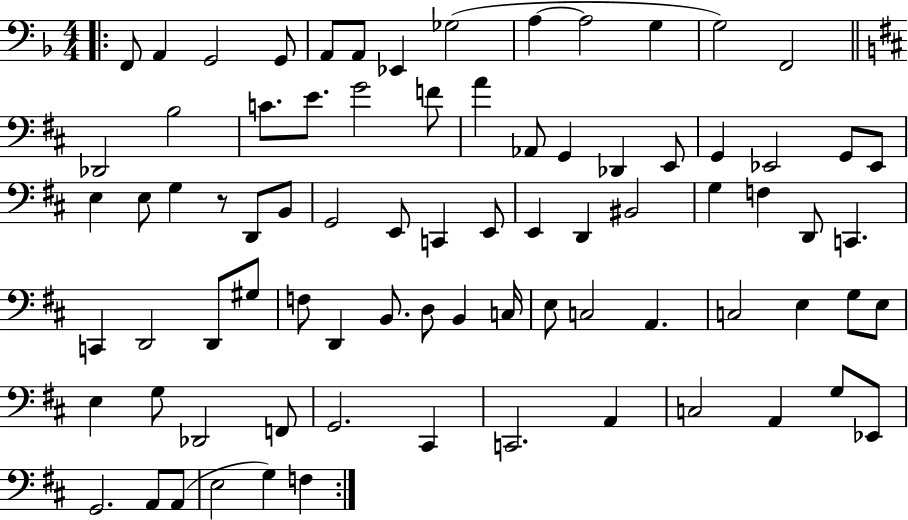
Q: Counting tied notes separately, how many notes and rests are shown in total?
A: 80